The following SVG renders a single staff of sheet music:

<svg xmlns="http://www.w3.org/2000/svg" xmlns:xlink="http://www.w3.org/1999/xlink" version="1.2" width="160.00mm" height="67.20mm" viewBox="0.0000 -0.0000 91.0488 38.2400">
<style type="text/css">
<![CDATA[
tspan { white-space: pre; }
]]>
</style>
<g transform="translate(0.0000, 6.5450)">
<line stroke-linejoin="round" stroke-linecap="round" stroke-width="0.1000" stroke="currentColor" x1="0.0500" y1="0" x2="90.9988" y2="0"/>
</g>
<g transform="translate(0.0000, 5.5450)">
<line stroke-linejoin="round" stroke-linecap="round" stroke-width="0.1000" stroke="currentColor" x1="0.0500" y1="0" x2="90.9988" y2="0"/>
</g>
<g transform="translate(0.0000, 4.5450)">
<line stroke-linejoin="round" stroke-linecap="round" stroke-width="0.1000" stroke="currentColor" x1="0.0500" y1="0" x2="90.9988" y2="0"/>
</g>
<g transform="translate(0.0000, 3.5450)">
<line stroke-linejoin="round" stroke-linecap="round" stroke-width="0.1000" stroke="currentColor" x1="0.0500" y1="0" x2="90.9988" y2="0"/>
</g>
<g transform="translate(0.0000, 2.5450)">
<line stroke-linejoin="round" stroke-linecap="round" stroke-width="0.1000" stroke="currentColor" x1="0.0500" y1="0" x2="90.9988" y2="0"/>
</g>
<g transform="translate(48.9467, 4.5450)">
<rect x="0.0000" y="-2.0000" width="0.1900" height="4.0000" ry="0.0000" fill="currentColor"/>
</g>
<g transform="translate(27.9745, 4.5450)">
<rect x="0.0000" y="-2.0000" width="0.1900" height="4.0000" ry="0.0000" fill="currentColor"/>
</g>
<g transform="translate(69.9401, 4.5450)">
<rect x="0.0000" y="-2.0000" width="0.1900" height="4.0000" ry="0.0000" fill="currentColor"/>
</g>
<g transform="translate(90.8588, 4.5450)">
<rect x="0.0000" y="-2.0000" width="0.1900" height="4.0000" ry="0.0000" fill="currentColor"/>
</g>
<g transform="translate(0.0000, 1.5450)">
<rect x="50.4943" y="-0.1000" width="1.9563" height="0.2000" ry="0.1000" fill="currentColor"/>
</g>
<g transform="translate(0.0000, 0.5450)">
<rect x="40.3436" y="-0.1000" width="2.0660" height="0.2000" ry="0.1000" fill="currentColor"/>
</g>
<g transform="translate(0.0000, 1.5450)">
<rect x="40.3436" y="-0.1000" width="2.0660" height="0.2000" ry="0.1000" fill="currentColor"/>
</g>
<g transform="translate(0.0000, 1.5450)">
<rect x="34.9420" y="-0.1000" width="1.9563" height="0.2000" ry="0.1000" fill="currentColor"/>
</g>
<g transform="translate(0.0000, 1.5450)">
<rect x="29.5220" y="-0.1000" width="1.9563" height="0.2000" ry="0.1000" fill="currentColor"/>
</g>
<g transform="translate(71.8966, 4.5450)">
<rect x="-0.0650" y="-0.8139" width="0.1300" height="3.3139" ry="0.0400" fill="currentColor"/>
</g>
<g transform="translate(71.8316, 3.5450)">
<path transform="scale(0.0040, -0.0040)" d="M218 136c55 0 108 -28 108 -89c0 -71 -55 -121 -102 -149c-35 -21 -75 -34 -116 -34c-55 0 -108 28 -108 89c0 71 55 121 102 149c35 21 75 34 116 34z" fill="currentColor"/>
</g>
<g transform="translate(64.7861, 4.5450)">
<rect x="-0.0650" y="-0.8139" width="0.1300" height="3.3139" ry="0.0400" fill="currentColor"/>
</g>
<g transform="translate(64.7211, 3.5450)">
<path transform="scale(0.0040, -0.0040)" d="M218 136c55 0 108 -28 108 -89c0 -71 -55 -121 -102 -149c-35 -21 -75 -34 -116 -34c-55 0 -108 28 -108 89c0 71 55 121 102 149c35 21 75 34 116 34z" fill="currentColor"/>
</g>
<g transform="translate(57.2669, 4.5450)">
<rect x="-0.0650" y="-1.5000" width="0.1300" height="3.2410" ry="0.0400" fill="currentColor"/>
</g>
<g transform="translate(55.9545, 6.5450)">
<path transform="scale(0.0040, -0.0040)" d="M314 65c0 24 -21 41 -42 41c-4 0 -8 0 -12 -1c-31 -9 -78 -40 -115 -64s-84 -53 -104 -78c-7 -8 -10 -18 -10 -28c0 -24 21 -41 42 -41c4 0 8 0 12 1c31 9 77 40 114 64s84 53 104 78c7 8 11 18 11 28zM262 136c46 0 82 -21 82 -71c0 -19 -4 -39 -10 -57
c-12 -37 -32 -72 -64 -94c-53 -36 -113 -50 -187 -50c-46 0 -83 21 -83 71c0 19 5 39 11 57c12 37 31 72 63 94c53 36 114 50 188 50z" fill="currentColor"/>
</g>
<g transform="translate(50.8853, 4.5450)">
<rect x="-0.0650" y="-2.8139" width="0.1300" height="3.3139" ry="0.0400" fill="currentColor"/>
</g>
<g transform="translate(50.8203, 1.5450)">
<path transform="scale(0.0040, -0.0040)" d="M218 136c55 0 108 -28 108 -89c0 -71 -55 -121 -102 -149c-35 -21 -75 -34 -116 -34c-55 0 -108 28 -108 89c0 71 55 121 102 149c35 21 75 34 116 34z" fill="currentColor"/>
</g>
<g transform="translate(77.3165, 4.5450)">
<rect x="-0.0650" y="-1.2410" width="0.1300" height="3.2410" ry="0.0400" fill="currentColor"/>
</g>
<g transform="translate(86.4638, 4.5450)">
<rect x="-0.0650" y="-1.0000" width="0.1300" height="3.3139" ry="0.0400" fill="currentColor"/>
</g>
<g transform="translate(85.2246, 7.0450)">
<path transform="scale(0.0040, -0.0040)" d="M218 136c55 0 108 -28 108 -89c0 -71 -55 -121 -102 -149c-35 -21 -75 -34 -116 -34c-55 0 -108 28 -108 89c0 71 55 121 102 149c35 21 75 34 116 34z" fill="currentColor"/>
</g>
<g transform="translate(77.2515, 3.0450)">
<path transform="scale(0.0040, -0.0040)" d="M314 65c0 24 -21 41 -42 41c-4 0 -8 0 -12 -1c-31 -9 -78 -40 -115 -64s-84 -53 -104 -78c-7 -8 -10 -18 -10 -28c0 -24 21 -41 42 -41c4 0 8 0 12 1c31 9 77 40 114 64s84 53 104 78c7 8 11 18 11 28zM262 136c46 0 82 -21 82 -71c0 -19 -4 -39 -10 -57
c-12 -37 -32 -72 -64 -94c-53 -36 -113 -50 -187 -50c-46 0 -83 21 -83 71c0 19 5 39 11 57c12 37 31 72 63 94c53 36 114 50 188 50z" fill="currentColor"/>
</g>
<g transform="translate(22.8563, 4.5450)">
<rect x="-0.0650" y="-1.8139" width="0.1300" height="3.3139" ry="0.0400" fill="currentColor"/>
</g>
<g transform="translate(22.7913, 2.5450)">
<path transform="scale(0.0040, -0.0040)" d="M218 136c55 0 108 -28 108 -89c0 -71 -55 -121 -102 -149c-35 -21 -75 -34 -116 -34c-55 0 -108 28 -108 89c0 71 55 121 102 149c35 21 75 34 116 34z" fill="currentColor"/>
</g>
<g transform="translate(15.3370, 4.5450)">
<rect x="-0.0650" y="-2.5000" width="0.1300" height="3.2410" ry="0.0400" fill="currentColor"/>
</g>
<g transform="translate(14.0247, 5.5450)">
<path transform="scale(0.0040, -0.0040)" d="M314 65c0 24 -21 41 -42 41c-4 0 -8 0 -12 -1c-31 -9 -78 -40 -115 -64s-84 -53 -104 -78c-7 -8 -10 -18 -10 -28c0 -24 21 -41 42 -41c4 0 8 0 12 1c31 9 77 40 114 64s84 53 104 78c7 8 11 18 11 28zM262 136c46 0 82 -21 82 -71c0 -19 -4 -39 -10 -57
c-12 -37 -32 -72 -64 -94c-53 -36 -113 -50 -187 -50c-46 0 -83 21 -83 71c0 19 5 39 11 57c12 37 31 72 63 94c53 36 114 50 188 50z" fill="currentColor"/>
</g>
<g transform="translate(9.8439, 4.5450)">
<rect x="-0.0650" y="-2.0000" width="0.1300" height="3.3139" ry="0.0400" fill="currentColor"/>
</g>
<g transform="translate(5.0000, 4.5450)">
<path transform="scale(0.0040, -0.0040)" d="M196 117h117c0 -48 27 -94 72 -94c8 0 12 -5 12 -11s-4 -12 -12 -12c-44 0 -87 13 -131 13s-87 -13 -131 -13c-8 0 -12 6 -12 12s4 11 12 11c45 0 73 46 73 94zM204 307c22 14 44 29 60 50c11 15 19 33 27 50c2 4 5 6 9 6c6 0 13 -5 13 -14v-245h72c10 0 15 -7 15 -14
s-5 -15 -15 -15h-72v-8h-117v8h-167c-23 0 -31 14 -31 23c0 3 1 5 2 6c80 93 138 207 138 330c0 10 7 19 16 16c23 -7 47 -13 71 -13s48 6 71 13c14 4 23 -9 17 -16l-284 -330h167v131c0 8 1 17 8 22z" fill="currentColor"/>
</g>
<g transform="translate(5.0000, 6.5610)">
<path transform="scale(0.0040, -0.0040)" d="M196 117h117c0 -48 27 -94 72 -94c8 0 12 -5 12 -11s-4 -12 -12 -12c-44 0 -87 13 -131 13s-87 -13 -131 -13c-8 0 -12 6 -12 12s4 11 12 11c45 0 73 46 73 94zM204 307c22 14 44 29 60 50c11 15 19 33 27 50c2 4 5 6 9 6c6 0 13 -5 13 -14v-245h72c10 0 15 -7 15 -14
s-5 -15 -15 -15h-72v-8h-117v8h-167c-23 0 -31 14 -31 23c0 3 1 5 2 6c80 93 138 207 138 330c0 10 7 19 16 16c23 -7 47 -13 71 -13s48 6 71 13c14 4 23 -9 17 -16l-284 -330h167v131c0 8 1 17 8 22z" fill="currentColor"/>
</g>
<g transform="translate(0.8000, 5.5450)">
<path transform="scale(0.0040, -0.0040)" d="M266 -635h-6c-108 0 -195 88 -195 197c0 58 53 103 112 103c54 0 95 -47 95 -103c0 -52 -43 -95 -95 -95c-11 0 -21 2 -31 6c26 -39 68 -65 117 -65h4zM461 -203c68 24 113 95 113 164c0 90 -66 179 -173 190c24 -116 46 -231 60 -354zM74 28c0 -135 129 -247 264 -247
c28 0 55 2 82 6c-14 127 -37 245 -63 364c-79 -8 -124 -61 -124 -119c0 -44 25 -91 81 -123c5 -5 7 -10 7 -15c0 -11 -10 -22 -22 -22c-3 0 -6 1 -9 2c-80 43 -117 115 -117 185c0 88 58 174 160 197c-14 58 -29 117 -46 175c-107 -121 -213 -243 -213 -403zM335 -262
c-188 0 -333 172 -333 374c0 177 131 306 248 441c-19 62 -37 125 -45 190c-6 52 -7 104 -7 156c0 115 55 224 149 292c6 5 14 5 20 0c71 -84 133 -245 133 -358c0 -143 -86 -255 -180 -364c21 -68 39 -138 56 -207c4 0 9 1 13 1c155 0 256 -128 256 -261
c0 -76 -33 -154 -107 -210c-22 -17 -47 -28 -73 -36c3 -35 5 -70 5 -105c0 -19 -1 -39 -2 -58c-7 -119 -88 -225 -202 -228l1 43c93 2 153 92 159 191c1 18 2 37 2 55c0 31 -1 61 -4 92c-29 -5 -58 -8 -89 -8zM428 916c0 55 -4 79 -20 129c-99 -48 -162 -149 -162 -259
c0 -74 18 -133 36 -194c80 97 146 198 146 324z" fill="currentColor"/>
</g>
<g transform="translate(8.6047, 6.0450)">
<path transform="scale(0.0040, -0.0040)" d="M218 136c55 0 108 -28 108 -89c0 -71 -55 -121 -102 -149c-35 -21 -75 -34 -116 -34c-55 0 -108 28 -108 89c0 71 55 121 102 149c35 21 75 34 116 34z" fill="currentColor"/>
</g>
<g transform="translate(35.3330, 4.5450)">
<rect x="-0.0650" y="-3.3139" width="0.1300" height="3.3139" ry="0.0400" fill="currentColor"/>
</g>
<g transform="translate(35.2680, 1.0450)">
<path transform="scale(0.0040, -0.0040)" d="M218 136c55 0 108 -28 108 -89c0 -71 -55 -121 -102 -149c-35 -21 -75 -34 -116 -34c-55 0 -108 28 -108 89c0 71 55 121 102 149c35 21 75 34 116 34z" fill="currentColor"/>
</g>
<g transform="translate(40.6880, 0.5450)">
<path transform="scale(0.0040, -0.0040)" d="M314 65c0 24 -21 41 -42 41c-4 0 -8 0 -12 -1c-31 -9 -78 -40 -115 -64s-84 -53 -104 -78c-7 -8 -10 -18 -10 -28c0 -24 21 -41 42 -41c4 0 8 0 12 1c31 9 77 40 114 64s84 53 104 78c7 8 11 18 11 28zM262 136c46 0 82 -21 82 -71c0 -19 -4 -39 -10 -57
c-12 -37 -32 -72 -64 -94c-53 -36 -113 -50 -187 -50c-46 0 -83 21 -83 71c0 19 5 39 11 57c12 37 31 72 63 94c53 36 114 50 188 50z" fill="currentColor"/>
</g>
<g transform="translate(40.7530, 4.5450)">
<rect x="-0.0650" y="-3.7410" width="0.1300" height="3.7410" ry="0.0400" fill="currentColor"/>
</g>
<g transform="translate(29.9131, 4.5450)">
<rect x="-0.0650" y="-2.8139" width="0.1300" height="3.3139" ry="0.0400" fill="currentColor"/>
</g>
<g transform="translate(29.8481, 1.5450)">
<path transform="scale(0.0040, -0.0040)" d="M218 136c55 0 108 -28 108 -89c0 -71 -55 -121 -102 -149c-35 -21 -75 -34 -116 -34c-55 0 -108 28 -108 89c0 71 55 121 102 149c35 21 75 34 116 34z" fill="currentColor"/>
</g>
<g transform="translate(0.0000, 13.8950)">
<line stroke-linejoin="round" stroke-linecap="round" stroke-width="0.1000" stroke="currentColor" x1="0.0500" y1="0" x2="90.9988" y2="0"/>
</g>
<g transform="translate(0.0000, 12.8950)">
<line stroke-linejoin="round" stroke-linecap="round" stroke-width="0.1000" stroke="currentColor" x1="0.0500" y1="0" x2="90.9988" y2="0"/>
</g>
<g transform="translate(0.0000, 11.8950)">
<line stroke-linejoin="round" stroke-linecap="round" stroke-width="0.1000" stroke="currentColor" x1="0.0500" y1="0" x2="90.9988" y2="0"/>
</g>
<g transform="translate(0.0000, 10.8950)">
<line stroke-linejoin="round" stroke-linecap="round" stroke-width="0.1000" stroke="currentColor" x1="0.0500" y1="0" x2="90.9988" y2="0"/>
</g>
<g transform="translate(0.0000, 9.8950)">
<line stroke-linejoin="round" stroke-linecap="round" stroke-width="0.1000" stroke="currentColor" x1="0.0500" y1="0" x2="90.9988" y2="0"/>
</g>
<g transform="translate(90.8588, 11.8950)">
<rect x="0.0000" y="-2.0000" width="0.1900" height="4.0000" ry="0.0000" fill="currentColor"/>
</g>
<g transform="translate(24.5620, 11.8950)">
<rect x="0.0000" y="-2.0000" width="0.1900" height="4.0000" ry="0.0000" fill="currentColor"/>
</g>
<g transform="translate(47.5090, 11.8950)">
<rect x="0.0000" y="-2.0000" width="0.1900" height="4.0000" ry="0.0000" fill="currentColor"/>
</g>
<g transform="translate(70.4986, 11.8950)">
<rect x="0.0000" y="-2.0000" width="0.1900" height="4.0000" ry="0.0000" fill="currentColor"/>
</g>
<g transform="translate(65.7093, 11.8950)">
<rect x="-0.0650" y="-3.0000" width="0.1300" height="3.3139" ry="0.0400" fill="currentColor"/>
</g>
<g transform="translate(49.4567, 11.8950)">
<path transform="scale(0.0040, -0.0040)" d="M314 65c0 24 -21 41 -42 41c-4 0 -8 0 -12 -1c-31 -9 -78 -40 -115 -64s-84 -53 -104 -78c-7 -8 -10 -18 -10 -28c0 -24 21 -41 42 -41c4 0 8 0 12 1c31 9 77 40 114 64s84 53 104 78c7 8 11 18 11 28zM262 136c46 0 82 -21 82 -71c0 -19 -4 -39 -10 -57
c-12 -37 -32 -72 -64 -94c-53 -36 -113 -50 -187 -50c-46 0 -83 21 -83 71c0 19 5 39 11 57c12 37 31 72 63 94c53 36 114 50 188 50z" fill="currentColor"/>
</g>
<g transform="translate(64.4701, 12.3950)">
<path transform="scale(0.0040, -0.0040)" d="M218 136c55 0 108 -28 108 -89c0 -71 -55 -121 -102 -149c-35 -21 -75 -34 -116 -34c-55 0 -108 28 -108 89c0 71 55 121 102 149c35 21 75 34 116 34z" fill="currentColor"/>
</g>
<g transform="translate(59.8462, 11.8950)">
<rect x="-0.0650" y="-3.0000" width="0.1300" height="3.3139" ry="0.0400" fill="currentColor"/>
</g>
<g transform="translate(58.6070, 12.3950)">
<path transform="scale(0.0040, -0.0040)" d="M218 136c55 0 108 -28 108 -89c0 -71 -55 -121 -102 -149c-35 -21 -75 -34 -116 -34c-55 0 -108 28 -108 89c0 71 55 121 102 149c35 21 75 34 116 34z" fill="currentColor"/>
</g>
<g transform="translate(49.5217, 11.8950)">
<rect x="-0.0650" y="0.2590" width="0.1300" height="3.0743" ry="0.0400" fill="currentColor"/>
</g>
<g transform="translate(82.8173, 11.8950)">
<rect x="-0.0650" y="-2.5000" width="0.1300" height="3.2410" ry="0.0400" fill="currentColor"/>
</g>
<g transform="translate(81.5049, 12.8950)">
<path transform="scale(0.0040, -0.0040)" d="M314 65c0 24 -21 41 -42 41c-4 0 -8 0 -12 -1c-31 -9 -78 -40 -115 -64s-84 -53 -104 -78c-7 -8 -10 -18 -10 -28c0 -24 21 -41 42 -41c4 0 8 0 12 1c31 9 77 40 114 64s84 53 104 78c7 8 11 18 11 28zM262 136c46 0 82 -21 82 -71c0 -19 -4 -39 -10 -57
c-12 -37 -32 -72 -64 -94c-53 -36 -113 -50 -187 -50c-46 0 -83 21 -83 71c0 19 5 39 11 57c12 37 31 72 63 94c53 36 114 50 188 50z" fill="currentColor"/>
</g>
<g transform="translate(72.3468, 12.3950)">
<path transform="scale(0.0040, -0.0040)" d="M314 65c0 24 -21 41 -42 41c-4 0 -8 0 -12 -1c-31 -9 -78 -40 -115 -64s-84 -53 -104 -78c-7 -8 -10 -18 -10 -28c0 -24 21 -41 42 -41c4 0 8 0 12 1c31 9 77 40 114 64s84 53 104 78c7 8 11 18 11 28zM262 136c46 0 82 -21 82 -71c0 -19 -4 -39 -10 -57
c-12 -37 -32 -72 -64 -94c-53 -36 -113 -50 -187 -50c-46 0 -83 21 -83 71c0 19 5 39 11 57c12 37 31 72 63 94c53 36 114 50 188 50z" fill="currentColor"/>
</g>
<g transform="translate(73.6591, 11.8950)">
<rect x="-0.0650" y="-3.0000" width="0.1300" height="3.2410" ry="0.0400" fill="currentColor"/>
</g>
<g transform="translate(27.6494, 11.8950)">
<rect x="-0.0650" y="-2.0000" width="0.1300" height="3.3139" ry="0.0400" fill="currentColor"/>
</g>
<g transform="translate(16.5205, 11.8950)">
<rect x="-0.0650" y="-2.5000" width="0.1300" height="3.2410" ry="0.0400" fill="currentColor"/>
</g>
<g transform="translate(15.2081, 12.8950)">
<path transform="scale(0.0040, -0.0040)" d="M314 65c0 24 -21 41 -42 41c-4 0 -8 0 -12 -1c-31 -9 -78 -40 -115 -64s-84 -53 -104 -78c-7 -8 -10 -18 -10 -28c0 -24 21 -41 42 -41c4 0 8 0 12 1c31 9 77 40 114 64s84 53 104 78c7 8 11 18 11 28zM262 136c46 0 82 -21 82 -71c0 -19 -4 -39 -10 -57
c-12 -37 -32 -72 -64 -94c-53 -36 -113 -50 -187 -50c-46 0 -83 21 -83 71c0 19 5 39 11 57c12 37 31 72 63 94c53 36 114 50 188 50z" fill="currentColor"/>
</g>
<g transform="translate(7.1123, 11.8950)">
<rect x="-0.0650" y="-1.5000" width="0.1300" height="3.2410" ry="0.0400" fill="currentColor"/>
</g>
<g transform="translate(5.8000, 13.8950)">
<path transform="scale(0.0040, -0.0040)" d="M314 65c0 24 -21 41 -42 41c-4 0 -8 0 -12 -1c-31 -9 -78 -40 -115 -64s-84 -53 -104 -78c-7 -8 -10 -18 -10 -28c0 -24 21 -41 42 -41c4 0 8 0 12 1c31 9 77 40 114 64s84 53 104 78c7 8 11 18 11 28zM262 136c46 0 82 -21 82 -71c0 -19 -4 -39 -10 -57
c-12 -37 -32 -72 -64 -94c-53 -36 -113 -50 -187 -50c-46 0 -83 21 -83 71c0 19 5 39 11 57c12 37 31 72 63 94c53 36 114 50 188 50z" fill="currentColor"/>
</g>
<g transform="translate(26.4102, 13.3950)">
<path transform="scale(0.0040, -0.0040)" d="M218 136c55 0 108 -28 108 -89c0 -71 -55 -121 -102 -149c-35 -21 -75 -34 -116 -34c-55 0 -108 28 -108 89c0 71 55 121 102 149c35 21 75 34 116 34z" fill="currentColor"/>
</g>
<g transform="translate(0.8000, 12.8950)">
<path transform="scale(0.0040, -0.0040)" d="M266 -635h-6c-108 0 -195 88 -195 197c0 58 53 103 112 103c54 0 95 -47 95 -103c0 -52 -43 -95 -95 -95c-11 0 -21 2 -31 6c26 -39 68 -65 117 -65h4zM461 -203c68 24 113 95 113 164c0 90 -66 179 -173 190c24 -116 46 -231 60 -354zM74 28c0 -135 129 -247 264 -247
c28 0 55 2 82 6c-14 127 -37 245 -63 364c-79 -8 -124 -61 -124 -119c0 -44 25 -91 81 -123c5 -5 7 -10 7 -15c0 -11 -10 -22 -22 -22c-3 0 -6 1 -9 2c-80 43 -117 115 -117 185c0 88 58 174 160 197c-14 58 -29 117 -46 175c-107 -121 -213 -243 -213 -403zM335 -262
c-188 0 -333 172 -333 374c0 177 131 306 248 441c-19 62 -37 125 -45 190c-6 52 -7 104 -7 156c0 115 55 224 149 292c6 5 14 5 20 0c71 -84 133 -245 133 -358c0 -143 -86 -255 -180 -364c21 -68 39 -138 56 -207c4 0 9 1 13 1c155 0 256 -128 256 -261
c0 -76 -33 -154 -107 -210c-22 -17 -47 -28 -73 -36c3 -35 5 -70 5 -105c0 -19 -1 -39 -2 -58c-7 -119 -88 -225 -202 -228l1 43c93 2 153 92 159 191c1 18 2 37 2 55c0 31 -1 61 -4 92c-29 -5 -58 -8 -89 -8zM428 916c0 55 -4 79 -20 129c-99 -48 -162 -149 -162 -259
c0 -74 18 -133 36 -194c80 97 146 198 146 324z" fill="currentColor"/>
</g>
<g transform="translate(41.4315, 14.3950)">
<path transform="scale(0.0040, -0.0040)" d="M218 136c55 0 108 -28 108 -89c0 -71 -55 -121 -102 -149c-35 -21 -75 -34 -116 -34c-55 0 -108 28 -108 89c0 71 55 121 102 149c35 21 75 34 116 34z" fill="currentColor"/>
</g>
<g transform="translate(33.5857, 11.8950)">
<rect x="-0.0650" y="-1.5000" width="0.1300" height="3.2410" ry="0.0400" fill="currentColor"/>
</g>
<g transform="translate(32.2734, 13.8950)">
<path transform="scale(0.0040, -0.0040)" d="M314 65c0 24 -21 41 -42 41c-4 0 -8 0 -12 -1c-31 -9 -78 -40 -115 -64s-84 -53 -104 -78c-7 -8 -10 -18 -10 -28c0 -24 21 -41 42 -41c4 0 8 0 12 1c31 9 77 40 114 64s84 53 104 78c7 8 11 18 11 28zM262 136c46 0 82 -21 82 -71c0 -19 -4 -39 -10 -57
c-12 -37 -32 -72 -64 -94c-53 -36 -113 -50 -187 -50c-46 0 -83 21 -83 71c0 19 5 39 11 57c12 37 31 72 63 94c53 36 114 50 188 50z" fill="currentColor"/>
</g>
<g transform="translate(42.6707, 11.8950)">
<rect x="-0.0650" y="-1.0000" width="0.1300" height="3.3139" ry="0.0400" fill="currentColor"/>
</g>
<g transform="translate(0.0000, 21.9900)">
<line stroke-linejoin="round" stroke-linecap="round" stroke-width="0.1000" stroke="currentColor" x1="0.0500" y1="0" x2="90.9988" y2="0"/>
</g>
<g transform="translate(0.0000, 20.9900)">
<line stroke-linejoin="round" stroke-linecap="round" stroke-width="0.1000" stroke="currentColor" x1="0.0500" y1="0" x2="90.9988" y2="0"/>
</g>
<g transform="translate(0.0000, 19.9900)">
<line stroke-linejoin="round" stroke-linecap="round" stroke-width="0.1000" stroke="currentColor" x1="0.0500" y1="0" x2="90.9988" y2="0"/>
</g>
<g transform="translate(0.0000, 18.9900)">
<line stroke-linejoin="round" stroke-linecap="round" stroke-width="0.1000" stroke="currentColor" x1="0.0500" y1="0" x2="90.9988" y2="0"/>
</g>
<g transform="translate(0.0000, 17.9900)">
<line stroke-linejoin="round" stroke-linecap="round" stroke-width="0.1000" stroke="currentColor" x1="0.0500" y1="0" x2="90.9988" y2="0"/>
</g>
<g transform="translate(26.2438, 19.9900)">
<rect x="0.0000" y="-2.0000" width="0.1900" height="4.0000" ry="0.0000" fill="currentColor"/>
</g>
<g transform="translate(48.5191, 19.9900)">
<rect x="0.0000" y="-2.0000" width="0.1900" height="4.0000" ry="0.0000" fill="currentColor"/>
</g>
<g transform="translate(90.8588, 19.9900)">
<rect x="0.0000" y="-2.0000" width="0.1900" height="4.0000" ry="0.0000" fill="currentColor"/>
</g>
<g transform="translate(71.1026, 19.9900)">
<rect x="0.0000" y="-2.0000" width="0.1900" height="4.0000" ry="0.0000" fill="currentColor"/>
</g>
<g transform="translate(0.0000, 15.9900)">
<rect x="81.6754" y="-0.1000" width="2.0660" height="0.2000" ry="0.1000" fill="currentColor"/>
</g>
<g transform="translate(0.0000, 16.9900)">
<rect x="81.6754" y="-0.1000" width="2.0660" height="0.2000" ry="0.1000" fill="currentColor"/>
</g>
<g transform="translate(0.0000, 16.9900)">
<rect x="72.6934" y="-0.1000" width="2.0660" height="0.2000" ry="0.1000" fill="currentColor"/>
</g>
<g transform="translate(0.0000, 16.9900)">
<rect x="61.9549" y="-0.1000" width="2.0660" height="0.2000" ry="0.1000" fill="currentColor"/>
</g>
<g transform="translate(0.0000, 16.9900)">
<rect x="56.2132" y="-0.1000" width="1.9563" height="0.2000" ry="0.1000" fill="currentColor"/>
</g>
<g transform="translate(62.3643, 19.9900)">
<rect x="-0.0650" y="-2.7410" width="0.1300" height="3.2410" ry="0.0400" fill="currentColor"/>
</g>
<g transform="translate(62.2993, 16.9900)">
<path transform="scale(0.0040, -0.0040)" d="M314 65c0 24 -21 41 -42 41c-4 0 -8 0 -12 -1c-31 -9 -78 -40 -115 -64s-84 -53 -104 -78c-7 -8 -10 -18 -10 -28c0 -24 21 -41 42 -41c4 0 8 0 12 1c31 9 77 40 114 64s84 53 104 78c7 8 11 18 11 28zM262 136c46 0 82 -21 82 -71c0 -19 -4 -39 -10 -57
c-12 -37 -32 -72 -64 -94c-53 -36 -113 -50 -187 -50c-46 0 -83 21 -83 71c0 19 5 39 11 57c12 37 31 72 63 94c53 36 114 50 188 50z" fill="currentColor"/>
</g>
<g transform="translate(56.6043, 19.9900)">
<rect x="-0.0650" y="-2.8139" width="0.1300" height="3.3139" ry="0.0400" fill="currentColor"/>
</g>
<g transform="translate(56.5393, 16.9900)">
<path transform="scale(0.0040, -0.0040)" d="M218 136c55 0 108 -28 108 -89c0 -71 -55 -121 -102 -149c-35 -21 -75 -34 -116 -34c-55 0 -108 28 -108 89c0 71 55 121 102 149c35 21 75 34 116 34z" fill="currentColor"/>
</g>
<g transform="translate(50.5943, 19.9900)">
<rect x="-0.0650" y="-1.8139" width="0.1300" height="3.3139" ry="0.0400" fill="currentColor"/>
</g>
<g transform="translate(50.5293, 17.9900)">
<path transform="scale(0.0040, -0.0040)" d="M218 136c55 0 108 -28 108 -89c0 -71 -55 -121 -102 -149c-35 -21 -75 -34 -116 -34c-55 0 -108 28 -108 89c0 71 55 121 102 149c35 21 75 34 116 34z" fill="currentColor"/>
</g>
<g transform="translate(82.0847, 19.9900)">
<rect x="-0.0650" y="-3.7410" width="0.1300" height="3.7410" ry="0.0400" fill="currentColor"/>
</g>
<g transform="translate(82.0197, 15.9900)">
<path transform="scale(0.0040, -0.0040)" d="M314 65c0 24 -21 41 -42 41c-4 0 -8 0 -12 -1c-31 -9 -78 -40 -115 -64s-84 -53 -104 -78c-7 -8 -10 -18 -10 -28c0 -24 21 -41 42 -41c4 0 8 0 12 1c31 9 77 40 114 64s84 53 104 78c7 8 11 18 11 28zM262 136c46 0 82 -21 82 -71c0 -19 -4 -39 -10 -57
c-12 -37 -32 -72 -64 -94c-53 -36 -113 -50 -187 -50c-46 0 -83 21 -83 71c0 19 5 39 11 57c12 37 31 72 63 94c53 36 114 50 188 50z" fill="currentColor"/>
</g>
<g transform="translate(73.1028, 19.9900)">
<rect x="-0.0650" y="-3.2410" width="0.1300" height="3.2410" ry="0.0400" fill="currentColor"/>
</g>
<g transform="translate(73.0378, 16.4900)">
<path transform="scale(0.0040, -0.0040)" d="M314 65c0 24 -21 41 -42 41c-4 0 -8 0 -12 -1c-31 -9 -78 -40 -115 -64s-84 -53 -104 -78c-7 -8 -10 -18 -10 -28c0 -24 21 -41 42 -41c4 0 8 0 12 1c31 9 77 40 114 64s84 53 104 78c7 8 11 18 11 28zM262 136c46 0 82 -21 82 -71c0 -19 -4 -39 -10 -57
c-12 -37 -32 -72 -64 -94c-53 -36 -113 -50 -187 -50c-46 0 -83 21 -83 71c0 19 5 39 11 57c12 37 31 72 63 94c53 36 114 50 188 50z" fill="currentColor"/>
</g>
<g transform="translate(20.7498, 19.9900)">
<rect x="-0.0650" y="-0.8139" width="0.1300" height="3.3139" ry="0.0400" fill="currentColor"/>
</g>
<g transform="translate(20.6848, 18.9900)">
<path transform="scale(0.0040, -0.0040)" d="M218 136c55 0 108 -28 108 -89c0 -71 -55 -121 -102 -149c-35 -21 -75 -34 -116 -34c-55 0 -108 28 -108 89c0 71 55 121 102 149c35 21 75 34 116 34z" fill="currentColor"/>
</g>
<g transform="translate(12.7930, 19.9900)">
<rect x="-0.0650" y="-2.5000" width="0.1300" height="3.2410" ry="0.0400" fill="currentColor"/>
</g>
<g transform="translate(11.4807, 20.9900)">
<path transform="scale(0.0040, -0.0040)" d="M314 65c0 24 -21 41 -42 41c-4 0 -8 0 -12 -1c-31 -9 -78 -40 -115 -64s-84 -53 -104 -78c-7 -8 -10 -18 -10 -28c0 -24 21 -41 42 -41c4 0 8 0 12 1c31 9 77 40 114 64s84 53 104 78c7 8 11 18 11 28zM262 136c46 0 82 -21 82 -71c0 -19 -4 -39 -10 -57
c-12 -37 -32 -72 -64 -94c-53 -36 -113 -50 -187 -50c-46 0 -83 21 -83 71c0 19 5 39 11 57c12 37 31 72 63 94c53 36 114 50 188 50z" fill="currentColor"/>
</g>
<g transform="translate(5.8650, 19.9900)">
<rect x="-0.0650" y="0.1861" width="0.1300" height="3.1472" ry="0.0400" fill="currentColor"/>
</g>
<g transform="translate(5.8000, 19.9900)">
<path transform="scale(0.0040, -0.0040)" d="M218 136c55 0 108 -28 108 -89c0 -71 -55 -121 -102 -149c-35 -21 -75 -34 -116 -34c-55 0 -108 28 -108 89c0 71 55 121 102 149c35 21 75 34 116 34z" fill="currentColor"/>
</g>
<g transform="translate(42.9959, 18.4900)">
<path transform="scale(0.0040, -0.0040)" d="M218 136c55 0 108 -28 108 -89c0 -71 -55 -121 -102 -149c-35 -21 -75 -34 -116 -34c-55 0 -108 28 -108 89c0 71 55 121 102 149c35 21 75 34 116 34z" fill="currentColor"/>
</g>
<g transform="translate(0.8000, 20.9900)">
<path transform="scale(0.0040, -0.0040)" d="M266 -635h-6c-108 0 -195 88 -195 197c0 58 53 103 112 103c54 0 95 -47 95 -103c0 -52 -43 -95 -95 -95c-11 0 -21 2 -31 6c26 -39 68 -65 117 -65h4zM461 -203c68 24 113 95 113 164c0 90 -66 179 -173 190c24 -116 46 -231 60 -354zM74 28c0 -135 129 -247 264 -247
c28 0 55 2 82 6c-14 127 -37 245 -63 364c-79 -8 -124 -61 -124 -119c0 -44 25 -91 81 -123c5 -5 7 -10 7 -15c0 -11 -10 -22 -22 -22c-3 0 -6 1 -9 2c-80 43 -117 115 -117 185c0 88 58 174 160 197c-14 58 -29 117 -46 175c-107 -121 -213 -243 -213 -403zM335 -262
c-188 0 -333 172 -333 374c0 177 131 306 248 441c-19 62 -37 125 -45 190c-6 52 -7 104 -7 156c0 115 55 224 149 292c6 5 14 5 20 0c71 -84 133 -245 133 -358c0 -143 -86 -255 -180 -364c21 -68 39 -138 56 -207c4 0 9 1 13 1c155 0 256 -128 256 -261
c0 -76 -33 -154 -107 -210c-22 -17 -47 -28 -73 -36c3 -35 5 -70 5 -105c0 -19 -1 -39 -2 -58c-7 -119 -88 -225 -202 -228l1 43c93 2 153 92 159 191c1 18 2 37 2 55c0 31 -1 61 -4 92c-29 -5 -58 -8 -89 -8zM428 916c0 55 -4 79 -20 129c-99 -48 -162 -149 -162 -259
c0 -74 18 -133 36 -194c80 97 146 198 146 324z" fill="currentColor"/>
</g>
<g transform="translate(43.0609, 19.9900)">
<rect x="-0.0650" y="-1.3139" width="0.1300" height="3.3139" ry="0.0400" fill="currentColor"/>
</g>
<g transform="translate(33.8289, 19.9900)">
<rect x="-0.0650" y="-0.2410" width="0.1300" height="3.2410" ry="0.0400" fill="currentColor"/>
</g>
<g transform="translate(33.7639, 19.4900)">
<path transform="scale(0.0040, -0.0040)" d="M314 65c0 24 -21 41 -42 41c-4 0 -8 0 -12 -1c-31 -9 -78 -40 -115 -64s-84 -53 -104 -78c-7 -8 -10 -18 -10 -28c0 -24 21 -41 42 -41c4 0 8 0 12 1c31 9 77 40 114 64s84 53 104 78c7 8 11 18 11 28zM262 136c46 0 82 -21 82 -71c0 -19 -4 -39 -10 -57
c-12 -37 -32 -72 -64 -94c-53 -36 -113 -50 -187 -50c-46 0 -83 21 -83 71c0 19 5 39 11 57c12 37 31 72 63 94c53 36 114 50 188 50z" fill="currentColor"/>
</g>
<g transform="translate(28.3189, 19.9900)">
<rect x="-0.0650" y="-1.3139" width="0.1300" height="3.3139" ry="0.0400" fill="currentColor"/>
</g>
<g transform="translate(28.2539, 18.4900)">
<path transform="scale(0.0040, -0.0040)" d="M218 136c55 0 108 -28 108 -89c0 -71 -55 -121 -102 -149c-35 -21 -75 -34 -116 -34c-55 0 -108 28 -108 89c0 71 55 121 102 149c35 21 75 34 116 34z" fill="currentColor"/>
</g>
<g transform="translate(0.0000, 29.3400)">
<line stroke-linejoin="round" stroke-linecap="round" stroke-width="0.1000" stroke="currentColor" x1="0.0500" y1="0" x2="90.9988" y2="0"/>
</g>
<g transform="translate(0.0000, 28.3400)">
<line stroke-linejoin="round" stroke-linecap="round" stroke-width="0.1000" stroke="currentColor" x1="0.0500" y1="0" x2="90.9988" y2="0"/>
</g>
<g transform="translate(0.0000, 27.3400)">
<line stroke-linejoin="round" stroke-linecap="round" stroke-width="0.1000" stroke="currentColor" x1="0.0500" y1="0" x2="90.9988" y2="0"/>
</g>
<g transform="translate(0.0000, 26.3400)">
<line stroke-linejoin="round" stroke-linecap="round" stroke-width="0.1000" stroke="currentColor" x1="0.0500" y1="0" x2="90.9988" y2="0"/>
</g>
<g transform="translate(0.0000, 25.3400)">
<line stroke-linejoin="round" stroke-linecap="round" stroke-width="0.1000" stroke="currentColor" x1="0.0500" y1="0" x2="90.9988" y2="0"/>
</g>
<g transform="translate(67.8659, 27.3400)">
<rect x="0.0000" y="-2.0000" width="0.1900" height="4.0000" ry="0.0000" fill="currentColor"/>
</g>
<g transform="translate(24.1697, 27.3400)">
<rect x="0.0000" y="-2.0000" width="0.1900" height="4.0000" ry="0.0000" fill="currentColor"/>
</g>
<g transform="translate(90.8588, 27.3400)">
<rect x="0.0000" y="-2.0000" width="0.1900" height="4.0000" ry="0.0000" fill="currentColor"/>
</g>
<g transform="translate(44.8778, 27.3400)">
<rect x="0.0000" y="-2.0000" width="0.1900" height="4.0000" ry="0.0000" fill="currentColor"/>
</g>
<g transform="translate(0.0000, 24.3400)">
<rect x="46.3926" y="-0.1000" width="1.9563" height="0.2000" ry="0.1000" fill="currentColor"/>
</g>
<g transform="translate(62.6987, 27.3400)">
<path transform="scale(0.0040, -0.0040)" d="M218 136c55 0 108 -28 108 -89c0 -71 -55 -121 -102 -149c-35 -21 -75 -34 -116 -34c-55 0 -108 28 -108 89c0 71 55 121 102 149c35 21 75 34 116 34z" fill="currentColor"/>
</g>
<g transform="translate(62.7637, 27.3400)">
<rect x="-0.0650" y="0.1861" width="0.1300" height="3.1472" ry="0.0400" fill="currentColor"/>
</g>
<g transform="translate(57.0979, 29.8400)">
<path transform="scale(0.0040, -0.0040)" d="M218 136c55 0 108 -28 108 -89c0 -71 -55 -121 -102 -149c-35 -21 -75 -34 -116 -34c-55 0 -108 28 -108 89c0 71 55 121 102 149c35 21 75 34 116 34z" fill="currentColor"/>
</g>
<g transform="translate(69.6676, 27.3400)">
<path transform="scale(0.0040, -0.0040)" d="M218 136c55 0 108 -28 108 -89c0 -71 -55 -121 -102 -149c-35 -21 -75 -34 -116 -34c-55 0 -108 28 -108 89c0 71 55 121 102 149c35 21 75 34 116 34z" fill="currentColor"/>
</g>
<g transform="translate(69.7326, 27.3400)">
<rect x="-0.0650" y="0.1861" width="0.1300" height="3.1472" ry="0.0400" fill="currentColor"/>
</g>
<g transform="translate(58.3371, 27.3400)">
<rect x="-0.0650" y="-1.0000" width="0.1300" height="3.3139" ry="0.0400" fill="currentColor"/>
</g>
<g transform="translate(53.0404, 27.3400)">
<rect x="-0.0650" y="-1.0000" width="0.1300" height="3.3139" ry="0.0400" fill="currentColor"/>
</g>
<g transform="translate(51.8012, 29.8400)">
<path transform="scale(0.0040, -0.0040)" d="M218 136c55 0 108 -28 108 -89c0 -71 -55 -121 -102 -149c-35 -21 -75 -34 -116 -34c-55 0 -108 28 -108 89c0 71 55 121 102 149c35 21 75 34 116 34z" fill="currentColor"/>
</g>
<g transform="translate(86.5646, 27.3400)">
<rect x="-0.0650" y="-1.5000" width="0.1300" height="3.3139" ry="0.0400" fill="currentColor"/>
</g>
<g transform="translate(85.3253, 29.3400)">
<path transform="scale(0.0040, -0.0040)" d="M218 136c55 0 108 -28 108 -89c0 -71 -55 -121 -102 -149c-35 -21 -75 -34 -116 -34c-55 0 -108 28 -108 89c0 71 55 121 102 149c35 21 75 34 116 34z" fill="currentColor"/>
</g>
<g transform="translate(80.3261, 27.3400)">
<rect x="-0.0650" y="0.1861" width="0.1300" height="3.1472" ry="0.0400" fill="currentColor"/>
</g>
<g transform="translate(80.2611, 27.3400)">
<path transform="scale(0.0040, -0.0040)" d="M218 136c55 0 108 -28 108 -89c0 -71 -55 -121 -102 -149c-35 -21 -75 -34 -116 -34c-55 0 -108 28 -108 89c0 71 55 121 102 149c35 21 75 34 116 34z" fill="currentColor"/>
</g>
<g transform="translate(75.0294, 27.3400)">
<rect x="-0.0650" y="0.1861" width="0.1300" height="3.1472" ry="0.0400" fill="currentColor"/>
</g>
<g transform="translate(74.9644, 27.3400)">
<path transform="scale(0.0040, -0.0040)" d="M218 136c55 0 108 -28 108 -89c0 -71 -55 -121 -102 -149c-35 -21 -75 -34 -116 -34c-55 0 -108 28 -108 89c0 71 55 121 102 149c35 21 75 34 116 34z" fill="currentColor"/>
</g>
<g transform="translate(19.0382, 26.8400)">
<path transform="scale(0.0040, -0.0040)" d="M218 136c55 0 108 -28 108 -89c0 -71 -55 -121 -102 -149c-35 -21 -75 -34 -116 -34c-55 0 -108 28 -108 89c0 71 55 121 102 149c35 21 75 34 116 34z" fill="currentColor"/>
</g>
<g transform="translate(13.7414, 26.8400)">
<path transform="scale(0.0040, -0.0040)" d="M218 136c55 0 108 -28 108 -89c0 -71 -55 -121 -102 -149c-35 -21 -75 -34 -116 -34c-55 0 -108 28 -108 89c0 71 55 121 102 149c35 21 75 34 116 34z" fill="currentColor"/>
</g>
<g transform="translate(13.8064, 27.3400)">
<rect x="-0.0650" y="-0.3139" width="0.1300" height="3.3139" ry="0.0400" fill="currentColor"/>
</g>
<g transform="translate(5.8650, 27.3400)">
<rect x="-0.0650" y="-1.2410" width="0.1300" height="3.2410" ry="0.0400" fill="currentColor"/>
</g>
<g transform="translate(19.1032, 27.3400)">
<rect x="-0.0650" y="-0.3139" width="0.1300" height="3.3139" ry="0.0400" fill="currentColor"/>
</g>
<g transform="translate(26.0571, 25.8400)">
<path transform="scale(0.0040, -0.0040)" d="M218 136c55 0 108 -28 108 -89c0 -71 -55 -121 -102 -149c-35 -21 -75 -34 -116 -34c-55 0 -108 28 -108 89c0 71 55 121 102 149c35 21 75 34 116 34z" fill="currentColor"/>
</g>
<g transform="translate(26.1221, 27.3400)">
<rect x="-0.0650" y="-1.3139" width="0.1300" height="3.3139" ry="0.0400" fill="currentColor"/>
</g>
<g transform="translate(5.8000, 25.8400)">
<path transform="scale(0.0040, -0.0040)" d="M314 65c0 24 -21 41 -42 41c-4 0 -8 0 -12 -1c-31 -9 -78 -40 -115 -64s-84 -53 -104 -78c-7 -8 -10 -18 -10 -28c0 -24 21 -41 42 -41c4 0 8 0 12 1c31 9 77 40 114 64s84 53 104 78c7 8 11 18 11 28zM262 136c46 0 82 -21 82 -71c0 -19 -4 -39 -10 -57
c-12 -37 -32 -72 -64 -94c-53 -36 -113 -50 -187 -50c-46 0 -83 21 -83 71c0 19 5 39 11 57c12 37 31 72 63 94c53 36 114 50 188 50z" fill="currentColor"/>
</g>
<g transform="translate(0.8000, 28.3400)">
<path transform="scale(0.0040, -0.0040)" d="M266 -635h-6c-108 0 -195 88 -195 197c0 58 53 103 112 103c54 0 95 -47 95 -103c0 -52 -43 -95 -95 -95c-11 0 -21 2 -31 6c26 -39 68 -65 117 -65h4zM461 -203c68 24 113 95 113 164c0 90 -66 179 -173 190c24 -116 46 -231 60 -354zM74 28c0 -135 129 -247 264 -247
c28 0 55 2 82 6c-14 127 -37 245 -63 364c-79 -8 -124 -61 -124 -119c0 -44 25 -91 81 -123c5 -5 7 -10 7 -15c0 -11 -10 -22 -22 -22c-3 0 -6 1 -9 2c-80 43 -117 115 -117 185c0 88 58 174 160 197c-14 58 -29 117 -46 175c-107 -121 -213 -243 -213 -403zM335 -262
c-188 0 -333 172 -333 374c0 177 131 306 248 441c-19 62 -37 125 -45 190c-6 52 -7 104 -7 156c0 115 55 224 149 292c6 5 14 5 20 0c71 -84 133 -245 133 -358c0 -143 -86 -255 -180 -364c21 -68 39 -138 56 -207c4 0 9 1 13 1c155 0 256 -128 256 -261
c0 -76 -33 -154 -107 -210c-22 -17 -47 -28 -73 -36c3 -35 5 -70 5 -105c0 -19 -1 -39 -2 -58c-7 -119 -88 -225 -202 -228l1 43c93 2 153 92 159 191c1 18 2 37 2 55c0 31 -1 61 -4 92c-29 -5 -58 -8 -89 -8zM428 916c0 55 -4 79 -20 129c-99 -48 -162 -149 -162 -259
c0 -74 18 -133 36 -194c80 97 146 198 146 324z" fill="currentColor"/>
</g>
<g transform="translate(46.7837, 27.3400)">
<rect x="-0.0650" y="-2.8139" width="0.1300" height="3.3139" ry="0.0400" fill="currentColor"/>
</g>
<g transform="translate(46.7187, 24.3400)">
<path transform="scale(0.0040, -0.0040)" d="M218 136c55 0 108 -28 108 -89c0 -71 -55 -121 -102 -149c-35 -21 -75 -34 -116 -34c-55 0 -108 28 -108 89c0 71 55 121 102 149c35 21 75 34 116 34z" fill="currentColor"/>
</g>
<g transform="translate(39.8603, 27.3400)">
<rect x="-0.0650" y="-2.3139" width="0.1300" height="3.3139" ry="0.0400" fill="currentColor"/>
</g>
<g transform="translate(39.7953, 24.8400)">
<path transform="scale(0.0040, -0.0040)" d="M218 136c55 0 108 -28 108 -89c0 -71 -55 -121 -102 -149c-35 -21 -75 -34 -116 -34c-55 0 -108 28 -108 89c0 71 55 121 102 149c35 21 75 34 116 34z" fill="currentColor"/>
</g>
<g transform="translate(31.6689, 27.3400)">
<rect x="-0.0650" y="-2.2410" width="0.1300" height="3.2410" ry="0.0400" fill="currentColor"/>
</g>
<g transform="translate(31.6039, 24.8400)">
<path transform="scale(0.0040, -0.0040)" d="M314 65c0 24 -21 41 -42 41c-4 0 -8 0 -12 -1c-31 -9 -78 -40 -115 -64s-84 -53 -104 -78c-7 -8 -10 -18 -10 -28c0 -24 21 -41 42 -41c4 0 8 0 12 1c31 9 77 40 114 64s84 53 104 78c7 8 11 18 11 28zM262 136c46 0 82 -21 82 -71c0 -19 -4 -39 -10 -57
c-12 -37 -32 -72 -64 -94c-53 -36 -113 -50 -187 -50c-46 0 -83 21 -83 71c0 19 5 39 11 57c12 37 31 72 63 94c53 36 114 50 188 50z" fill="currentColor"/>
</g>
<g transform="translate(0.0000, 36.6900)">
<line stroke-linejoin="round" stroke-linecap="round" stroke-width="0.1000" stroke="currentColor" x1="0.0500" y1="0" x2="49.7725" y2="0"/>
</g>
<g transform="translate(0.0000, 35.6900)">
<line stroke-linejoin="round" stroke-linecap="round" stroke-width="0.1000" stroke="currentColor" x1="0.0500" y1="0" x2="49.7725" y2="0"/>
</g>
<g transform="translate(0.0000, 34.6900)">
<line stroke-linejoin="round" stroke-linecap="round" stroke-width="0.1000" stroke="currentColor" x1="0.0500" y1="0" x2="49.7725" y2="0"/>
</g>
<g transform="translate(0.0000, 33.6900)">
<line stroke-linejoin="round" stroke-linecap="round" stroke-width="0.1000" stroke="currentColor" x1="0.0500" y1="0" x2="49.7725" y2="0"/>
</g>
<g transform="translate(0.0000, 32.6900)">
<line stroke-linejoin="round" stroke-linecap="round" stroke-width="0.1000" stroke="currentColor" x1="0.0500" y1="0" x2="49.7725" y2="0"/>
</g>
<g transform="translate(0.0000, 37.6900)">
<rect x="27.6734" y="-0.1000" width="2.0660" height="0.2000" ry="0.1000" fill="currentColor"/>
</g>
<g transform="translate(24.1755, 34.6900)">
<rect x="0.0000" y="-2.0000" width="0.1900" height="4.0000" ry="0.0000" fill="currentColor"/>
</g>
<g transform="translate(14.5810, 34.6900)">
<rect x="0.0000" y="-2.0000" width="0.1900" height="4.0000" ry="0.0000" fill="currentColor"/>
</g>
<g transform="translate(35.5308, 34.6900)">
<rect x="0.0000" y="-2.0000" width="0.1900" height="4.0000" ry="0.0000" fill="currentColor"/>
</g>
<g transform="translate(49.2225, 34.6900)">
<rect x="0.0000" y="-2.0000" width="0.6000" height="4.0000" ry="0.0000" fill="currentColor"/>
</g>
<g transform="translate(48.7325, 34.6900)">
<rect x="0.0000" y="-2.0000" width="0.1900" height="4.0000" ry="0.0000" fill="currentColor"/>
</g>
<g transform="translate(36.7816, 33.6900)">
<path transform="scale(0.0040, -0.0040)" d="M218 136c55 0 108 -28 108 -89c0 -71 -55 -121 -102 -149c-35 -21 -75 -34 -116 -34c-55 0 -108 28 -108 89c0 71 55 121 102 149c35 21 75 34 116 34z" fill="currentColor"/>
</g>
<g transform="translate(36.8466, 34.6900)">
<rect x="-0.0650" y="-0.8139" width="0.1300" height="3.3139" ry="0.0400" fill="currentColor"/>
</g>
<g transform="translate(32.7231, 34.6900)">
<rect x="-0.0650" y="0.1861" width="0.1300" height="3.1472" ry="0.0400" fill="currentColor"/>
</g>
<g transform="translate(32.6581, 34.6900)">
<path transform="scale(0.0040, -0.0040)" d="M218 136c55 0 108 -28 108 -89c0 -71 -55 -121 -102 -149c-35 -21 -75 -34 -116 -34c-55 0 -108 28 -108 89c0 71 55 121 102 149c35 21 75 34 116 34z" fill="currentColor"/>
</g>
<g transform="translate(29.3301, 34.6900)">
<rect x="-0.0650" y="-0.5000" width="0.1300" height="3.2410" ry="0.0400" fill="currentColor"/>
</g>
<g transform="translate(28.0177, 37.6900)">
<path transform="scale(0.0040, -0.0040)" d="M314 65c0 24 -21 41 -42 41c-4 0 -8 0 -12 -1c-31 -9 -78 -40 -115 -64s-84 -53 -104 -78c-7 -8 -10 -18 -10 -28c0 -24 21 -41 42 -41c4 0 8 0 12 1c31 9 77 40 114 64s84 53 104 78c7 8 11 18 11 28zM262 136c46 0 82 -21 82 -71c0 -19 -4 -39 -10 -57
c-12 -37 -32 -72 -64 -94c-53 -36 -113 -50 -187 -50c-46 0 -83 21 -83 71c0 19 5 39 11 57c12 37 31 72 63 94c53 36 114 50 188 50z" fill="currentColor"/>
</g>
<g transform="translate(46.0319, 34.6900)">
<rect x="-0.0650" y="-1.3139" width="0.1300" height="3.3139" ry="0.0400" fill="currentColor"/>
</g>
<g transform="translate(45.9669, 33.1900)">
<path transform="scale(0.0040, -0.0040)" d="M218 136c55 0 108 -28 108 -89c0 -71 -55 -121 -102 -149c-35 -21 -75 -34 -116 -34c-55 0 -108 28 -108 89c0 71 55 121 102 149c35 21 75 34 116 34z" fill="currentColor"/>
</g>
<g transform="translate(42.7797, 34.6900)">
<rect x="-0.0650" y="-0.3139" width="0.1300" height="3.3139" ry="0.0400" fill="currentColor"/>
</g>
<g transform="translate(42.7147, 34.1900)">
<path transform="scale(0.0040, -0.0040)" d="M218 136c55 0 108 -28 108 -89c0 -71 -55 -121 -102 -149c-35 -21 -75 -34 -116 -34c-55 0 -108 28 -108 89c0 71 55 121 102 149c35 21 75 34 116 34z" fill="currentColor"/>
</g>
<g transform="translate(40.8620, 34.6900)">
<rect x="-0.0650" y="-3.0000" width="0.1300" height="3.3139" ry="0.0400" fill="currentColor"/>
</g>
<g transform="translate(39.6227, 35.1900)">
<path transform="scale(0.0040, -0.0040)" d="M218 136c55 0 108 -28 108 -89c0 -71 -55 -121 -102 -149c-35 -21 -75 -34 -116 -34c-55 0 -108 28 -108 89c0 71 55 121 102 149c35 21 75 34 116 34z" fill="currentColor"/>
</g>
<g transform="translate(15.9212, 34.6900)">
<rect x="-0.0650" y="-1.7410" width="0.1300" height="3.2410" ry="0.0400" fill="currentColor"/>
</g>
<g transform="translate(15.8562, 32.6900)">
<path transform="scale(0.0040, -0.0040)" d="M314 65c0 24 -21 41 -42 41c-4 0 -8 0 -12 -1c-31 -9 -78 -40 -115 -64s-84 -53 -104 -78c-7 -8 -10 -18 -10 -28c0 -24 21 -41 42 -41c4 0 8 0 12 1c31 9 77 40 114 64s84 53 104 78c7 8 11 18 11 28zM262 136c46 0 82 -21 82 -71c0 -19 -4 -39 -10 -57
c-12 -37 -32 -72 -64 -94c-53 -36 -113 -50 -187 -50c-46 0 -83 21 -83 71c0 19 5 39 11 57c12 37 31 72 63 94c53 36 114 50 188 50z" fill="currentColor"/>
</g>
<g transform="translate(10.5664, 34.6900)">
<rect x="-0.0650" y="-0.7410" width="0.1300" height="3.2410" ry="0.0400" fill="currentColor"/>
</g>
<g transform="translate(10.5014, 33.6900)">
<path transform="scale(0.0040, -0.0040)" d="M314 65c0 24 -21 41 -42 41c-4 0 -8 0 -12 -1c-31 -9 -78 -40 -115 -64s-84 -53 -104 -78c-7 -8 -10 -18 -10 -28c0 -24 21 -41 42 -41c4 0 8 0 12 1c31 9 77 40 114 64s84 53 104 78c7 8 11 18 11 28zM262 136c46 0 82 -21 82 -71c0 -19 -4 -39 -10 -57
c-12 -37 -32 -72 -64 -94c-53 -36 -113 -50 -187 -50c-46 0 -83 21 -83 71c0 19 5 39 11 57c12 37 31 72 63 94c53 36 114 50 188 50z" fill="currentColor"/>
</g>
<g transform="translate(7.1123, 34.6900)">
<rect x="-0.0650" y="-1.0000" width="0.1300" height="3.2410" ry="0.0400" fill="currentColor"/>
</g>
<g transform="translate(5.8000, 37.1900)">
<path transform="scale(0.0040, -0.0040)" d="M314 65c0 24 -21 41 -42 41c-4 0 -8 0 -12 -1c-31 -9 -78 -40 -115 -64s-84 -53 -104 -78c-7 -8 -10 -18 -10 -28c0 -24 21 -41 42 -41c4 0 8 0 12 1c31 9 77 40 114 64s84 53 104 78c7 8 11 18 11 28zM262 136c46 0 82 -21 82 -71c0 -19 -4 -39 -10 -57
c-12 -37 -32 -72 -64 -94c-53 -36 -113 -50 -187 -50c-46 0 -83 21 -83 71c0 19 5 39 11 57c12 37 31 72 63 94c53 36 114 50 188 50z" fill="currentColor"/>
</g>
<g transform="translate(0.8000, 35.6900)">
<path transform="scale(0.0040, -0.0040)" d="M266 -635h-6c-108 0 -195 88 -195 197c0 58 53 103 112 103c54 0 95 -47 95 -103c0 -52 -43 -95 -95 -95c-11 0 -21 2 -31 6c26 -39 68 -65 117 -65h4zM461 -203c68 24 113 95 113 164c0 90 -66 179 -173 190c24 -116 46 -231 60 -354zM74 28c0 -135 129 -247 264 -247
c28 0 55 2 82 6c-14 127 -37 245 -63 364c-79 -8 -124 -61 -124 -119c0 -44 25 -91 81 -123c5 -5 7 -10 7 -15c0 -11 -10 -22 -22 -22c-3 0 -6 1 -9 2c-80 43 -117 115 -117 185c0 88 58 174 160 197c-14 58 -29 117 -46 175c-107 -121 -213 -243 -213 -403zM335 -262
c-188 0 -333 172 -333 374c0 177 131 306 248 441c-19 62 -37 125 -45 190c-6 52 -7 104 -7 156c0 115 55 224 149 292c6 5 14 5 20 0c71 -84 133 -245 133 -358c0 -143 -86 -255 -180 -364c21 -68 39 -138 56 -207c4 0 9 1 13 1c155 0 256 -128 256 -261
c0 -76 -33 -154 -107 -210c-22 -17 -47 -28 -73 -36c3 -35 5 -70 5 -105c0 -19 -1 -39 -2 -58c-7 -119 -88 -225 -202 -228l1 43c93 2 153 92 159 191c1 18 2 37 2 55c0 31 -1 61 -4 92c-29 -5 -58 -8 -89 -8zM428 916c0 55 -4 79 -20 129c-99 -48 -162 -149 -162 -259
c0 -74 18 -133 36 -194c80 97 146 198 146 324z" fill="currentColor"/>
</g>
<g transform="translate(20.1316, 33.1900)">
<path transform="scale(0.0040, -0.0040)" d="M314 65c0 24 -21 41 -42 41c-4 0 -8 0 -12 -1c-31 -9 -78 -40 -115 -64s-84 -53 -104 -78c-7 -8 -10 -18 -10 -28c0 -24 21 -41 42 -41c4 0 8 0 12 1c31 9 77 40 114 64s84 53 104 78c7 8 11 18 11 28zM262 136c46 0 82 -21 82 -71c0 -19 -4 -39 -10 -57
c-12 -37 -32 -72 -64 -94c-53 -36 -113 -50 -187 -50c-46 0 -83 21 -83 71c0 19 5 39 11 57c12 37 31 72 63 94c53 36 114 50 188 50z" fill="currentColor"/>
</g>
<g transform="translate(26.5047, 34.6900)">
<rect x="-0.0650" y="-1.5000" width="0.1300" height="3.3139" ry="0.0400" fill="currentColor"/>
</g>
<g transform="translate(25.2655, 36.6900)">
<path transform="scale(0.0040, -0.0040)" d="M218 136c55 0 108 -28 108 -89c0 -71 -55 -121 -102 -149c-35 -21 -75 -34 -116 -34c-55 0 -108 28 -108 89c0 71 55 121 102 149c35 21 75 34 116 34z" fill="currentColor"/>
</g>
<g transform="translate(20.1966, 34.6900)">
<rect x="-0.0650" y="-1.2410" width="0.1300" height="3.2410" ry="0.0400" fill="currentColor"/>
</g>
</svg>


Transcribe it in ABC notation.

X:1
T:
M:4/4
L:1/8
K:C
F2 G4 f2 | a2 b2 c'4 | a2 E4 d2 | d2 e4 D2 |
E4 G4 | F2 E4 D2 | B4 A2 A2 | A4 G4 |
B2 G4 d2 | e2 c4 e2 | f2 a2 a4 | b4 c'4 |
e4 c2 c2 | e2 g4 g2 | a2 D2 D2 B2 | B2 B2 B2 E2 |
D4 d4 | f4 e4 | E2 C4 B2 | d2 A2 c2 e2 |]